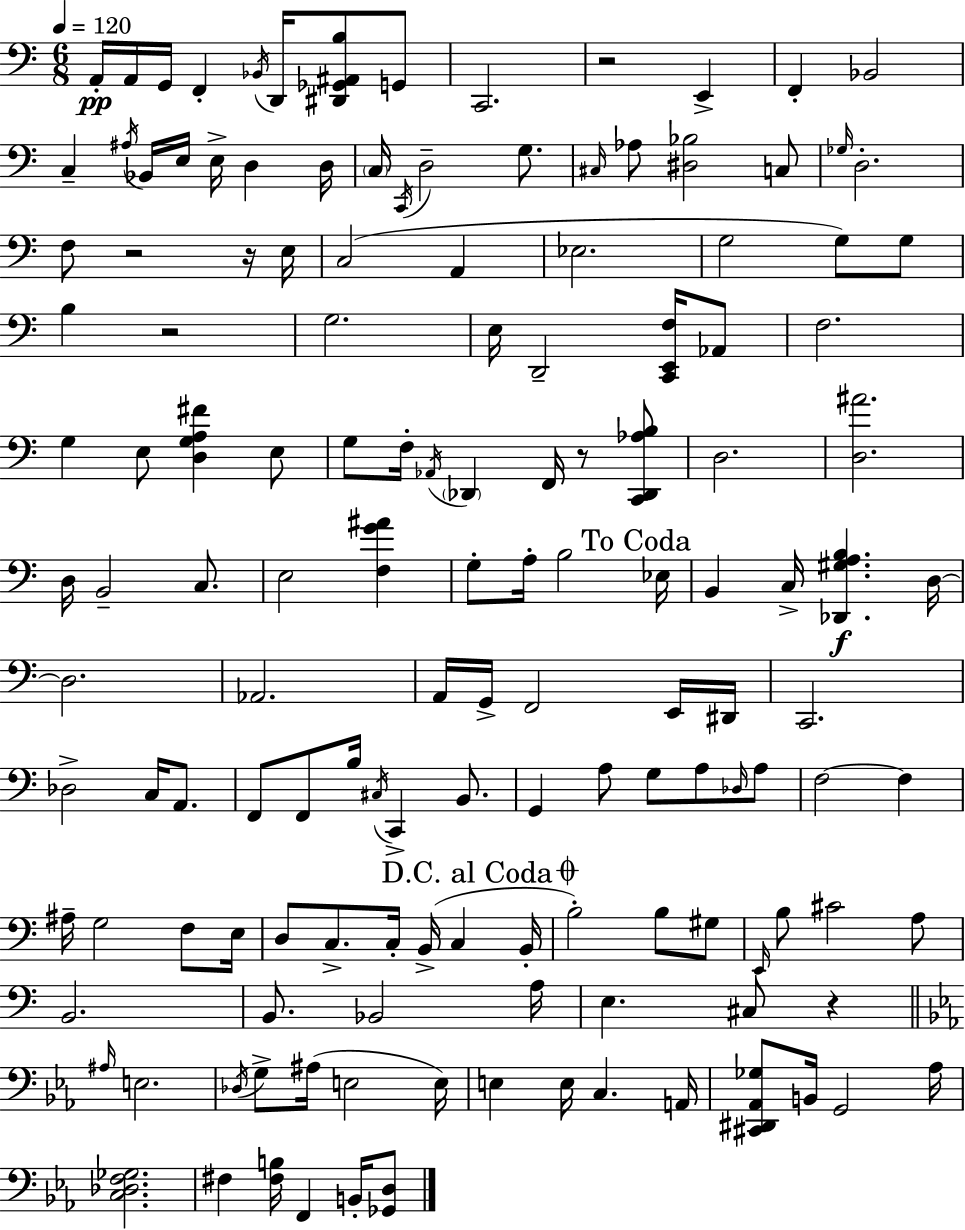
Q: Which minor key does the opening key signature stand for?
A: A minor